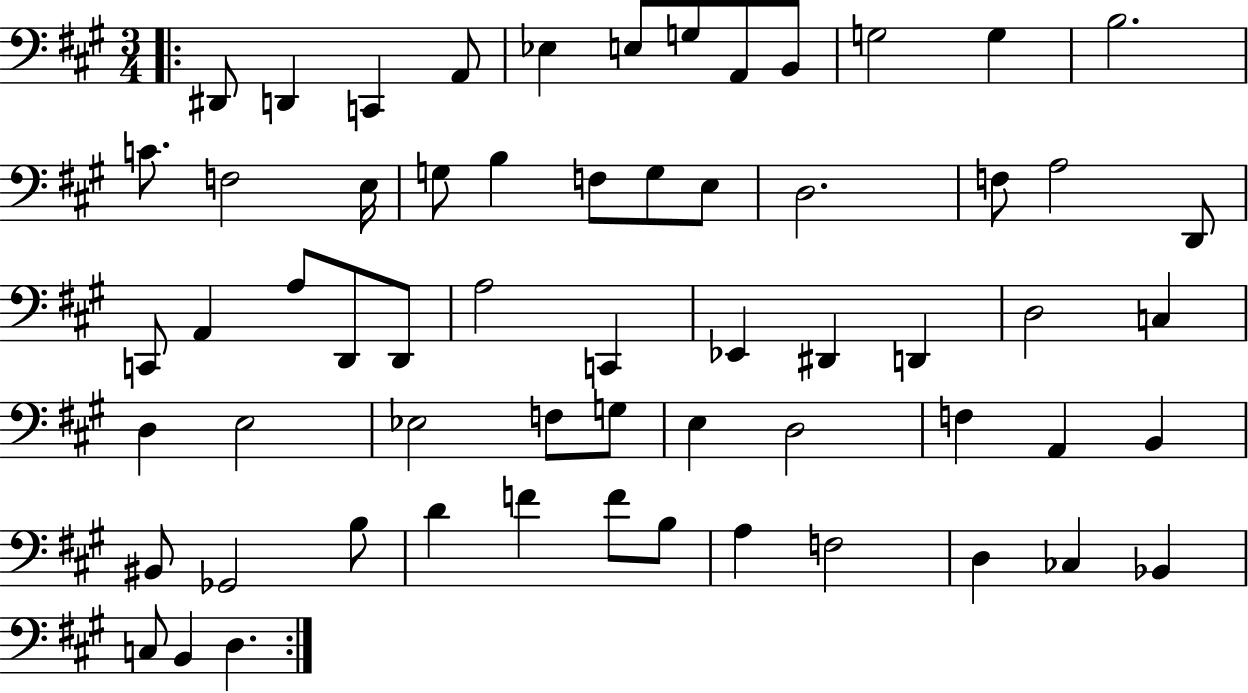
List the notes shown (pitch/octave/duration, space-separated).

D#2/e D2/q C2/q A2/e Eb3/q E3/e G3/e A2/e B2/e G3/h G3/q B3/h. C4/e. F3/h E3/s G3/e B3/q F3/e G3/e E3/e D3/h. F3/e A3/h D2/e C2/e A2/q A3/e D2/e D2/e A3/h C2/q Eb2/q D#2/q D2/q D3/h C3/q D3/q E3/h Eb3/h F3/e G3/e E3/q D3/h F3/q A2/q B2/q B#2/e Gb2/h B3/e D4/q F4/q F4/e B3/e A3/q F3/h D3/q Cb3/q Bb2/q C3/e B2/q D3/q.